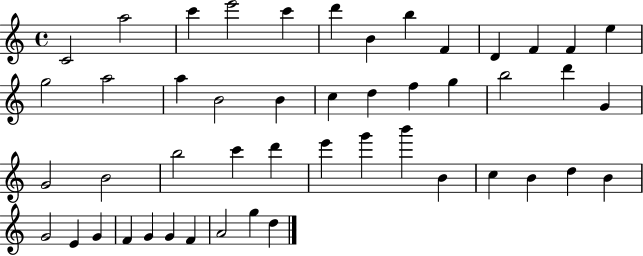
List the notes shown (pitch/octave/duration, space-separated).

C4/h A5/h C6/q E6/h C6/q D6/q B4/q B5/q F4/q D4/q F4/q F4/q E5/q G5/h A5/h A5/q B4/h B4/q C5/q D5/q F5/q G5/q B5/h D6/q G4/q G4/h B4/h B5/h C6/q D6/q E6/q G6/q B6/q B4/q C5/q B4/q D5/q B4/q G4/h E4/q G4/q F4/q G4/q G4/q F4/q A4/h G5/q D5/q